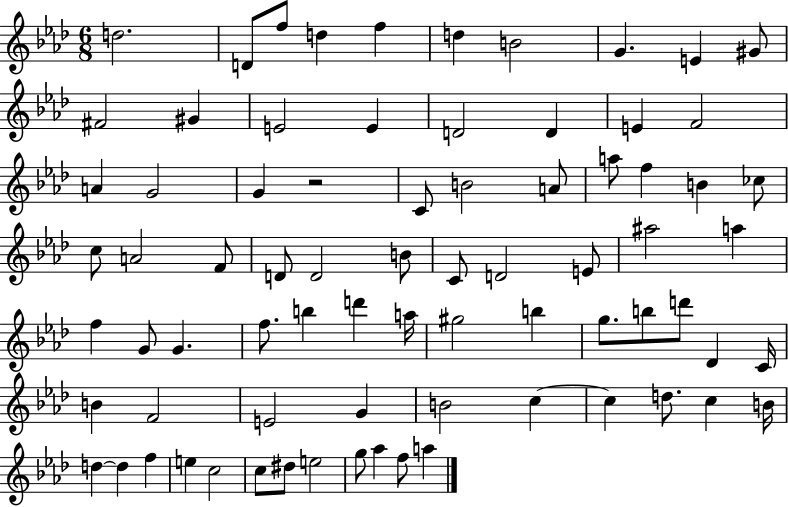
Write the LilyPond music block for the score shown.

{
  \clef treble
  \numericTimeSignature
  \time 6/8
  \key aes \major
  d''2. | d'8 f''8 d''4 f''4 | d''4 b'2 | g'4. e'4 gis'8 | \break fis'2 gis'4 | e'2 e'4 | d'2 d'4 | e'4 f'2 | \break a'4 g'2 | g'4 r2 | c'8 b'2 a'8 | a''8 f''4 b'4 ces''8 | \break c''8 a'2 f'8 | d'8 d'2 b'8 | c'8 d'2 e'8 | ais''2 a''4 | \break f''4 g'8 g'4. | f''8. b''4 d'''4 a''16 | gis''2 b''4 | g''8. b''8 d'''8 des'4 c'16 | \break b'4 f'2 | e'2 g'4 | b'2 c''4~ | c''4 d''8. c''4 b'16 | \break d''4~ d''4 f''4 | e''4 c''2 | c''8 dis''8 e''2 | g''8 aes''4 f''8 a''4 | \break \bar "|."
}